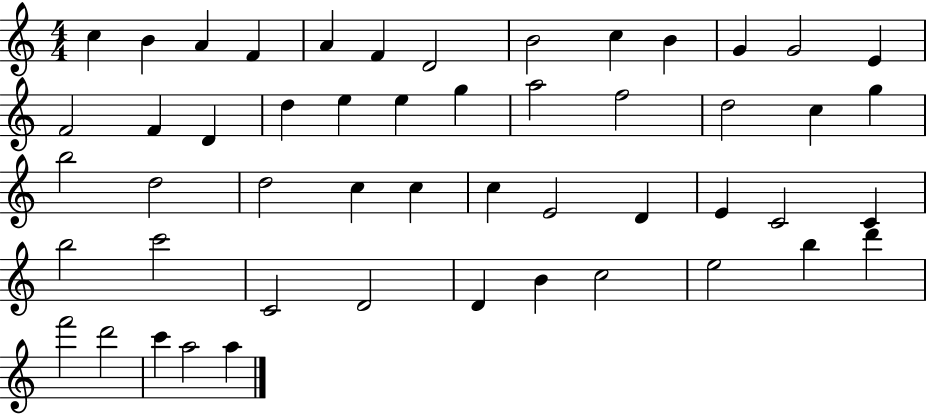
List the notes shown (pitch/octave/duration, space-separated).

C5/q B4/q A4/q F4/q A4/q F4/q D4/h B4/h C5/q B4/q G4/q G4/h E4/q F4/h F4/q D4/q D5/q E5/q E5/q G5/q A5/h F5/h D5/h C5/q G5/q B5/h D5/h D5/h C5/q C5/q C5/q E4/h D4/q E4/q C4/h C4/q B5/h C6/h C4/h D4/h D4/q B4/q C5/h E5/h B5/q D6/q F6/h D6/h C6/q A5/h A5/q